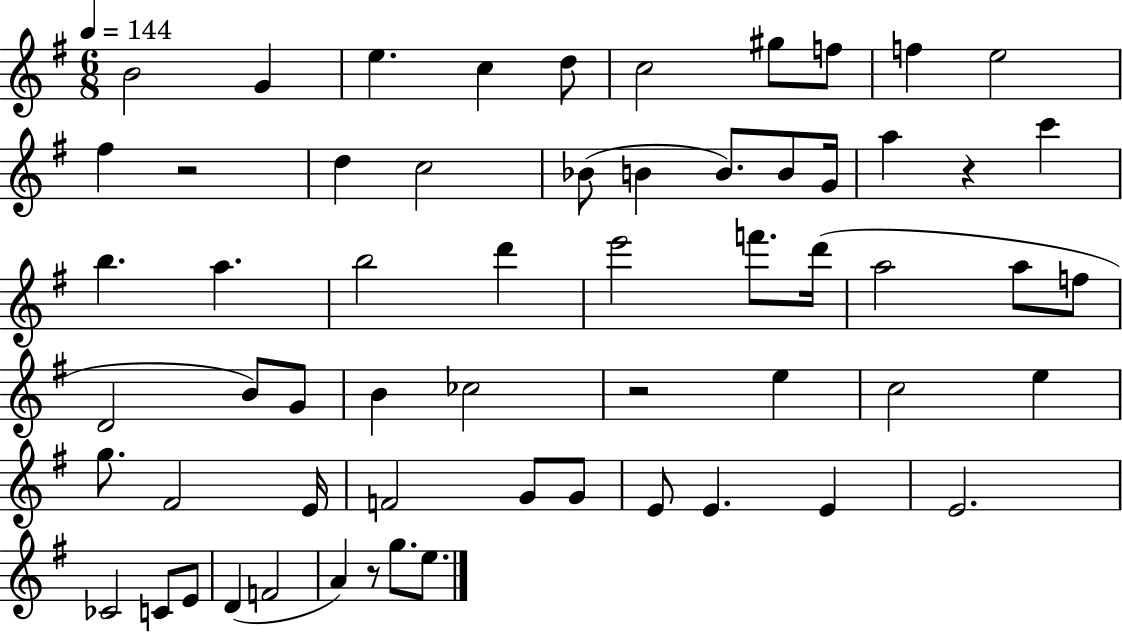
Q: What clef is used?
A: treble